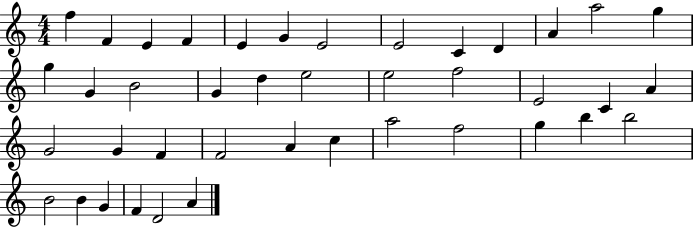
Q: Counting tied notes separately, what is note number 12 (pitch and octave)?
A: A5